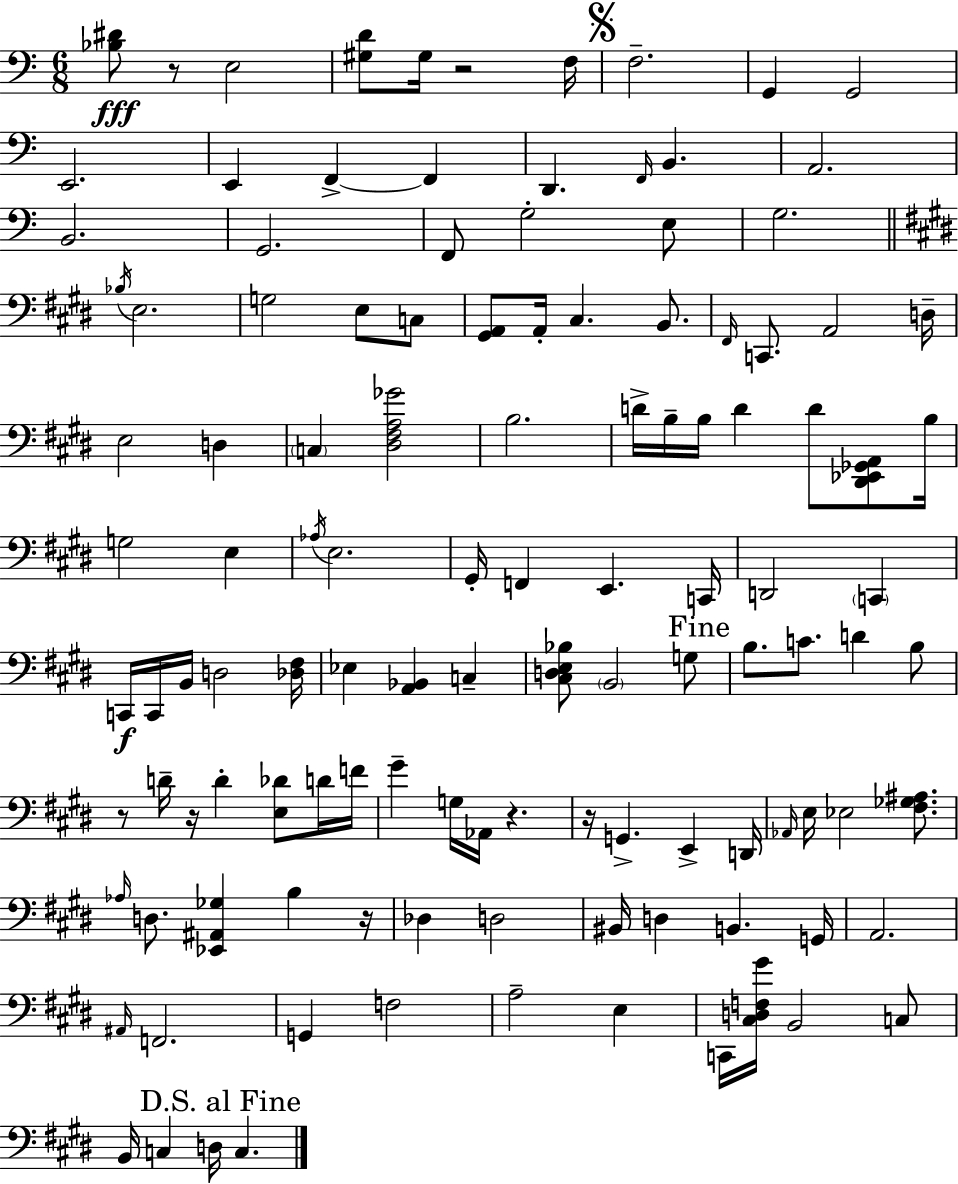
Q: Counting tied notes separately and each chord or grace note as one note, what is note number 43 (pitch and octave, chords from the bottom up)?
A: B3